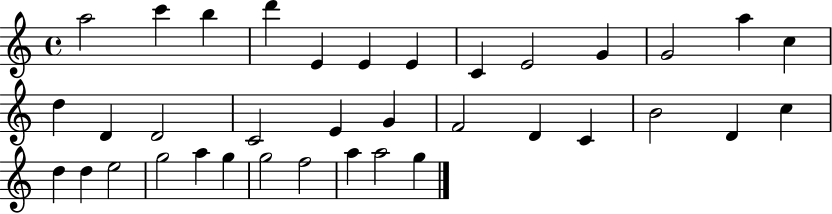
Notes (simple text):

A5/h C6/q B5/q D6/q E4/q E4/q E4/q C4/q E4/h G4/q G4/h A5/q C5/q D5/q D4/q D4/h C4/h E4/q G4/q F4/h D4/q C4/q B4/h D4/q C5/q D5/q D5/q E5/h G5/h A5/q G5/q G5/h F5/h A5/q A5/h G5/q